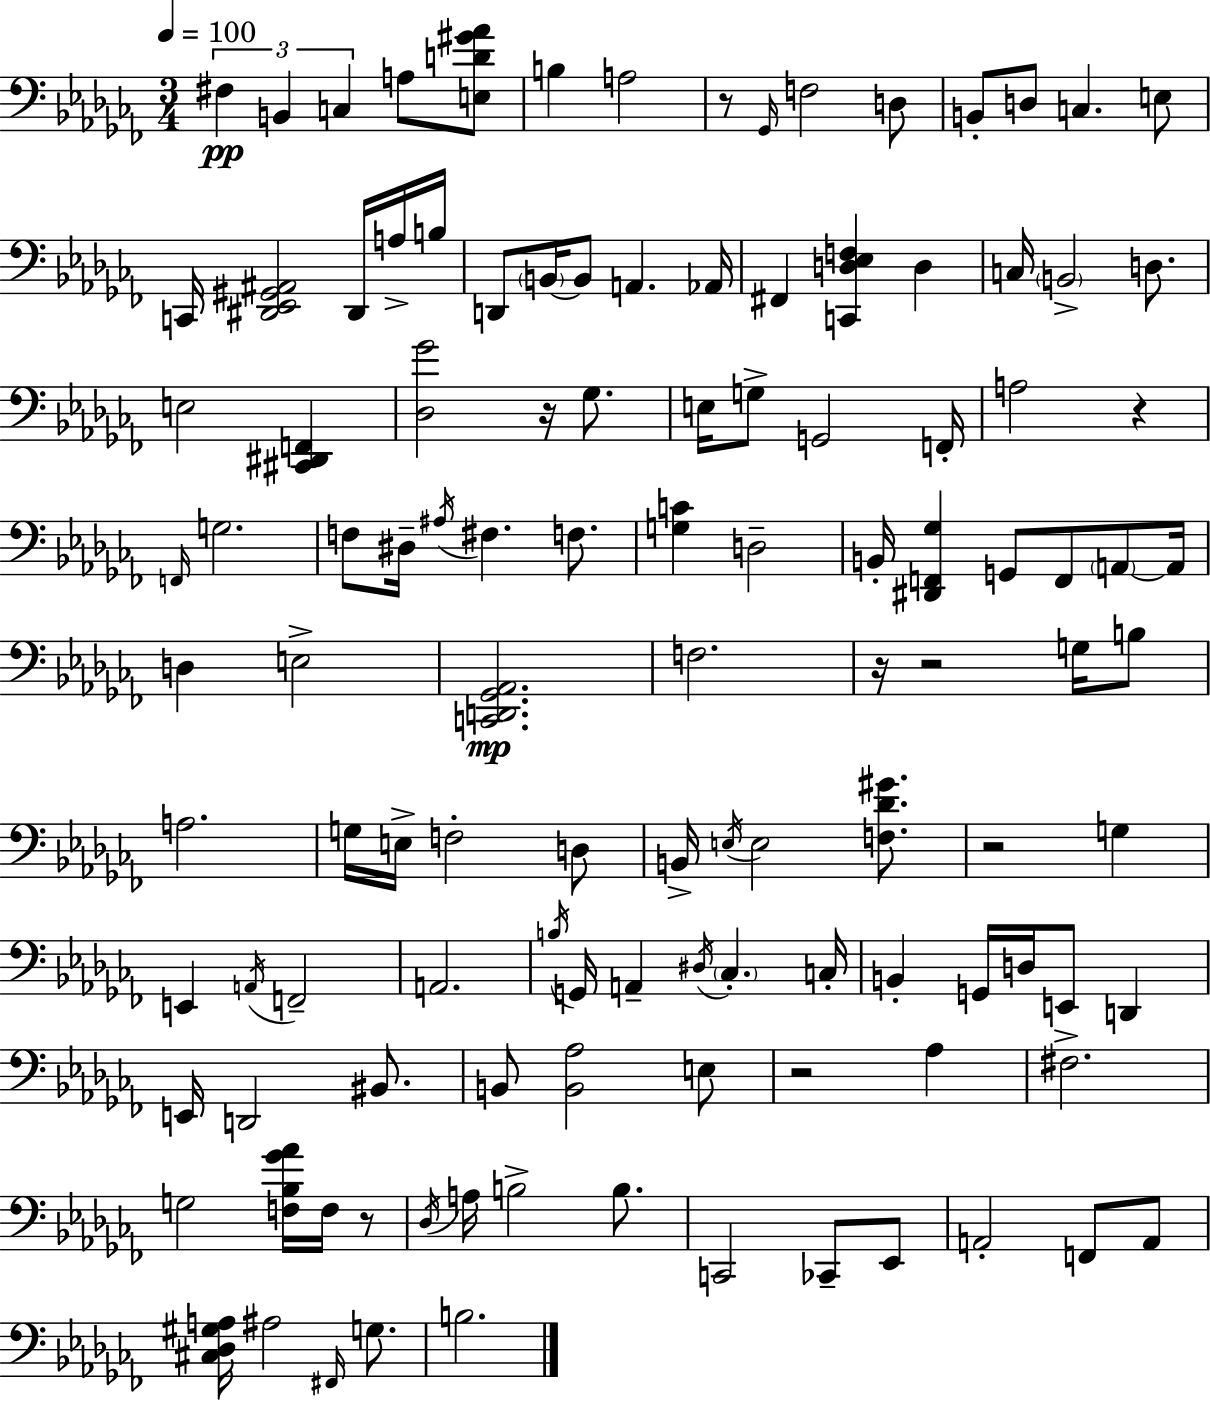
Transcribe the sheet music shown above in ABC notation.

X:1
T:
M:3/4
L:1/8
Q:1/4=100
K:Abm clef=bass
(3!pp!^F,2 =B,,2 =C,2 =A, [=E,=D^G_A] | =B,2 =A,4 | z {G,,/2} =F,4 =D, | .=B,, =D, =C,3 =E, |
=C,,/2 [^D,,E,,^G,,^A,,]4 ^D,,/2 !accent!=A,/2 =B,/2 | =D,, =B,,/2- =B,, =A,,3 _A,,/2 | ^F,,2 [=C,,=D,E,=F,]2 =D,2 | =C,/2 !accent!=B,,4 =D,3/2 |
=E,4 [^C,,^D,,=F,,]2 | [D,G]4 z/2 G,3/2 | =E,/2 !accent!=G, =G,,4 .=F,,/2 | =A,4 z2 |
{=F,,/2} =G,6 | =F, !tenuto!^D,/2 {/^A,/2} ^F,3 =F,3/2 | [=G,=C]2 !tenuto!=D,4 | .=B,,/2 [^D,,=F,,G,]2 =G,, =F,, =A,,- =A,,/2 |
=D,2 !accent!=E,4 | !mp![=C,,=D,,G,,A,,]6 | =F,6 | z/2 z4 =G,/2 =B, |
=A,6 | =G,/2 !accent!=E,/2 .=F,4 =D, | !accent!=B,,/2 {/=E,/2} =E,4 [=F,D^G]3/2 | z4 =G,2 |
=E,,2 {/=A,,/2} !tenuto!=F,,4 | =A,,6 | {/=B,/2} =G,,/2 !tenuto!=A,,2 {/^D,/2} .C,3 .=C,/2 | .=B,,2 =G,,/2 =D,/2 !accent!=E,, =D,,2 |
=E,,/2 =D,,4 ^B,,3/2 | =B,, [=B,,A,]4 =E, | z4 A,2 | ^F,6 |
=G,4 [=F,B,_GA]/2 =F,/2 z | {/D,/2} =A,/2 !accent!=B,4 =B,3/2 | =C,,4 !tenuto!_C,, E,, | .=A,,4 =F,, =A,, |
[^C,D,^G,=A,]/2 ^A,4 {^F,,/2} =G,3/2 | =B,6 |]